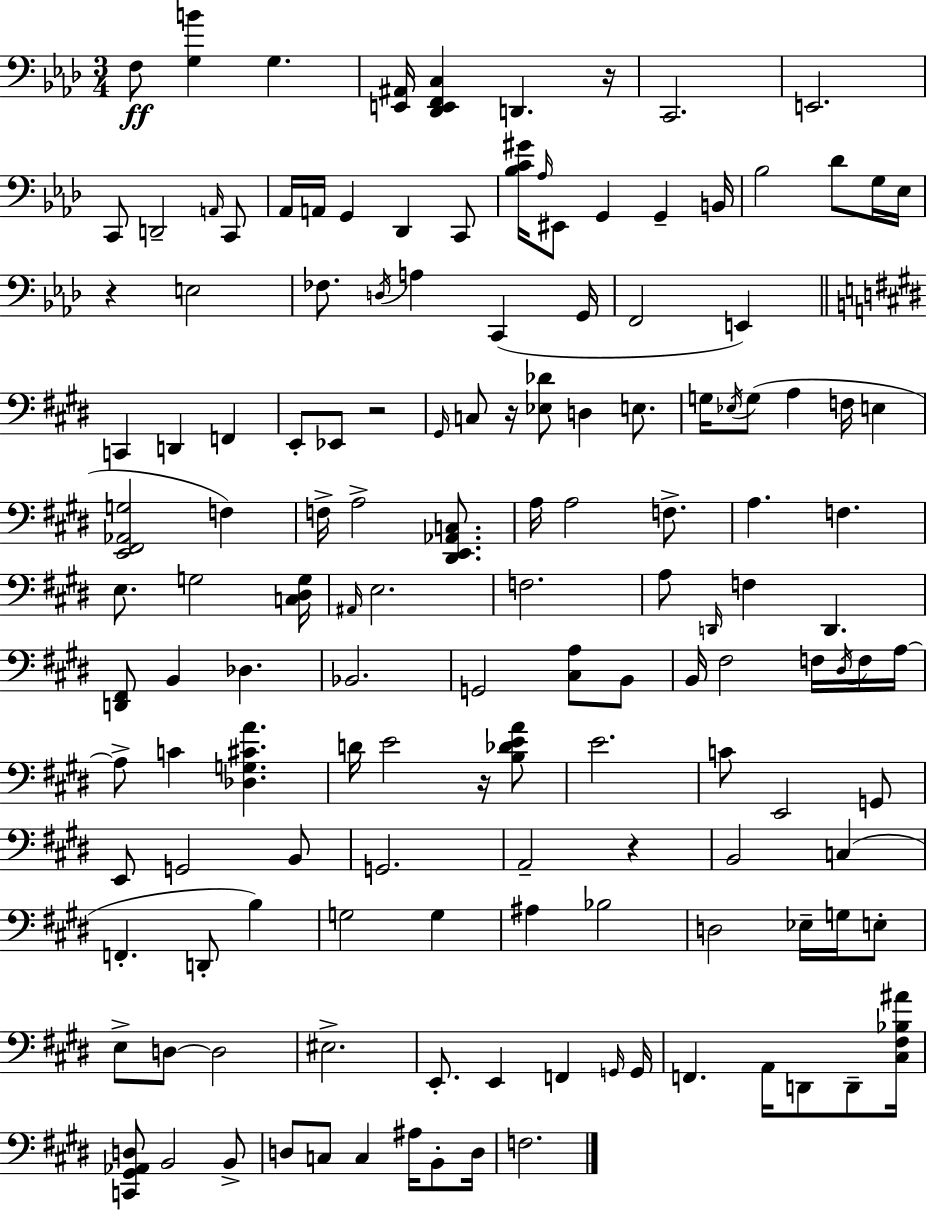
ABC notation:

X:1
T:
M:3/4
L:1/8
K:Ab clef=bass
!ff!F, [G,=B]2 G,3 | [=E,,^A,,]/2 [D,,=E,,F,,C,]2 =D,,3 z/2 | C,,6 | =E,,6 |
C,, !tenuto!=D,,4 {=A,,/2} C,, | A,,/2 =A,,/2 G,,2 D,,2 C,, | [B,C^G]/2 {A,/2} ^E,, =G,,2 !tenuto!=G,,2 =B,,/2 | B,4 D G,/2 E,/2 |
z2 =E,4 | _F,3/2 {/=D,/2} =A,2 (C,,2 G,,/2 | F,,4 =E,,2) ||
K:E clef=bass
=C,,2 =D,,2 =F,,2 | .E,, _E,, z4 | {G,,/2} =C, z/2 [_E,_D] =D,2 =E,3/2 | =G,/2 {/_E,/2} (=G, A,2 =F,/2 =E,2 |
[E,,F,,_A,,=G,]4 =F,2) | !accent!=F,/2 !accent!A,4 [D,,E,,_A,,=C,]3/2 | A,/2 A,4 !accent!=F,3/2 | A,3 =F,3 |
E,3/2 =G,4 [=C,D,=G,]/2 | {^A,,/2} E,6 | =F,6 | A, {=D,,/2} =F,2 =D,,3 |
[=D,,F,,] B,,2 _D,3 | _B,,6 | =G,,4 [C,A,] B,, | B,,/2 F,4 =F,/2 {/D,/2} =F,/2 A,/2- |
!accent!A, =C2 [_D,=G,^CA]3 | =D/2 E4 z/2 [B,_DEA] | E6 | =C E,,4 =G,, |
E,, =G,,4 B,, | =G,,6 | !tenuto!A,,4 z2 | B,,4 (=C,2 |
.=F,,3 .=D,, B,2) | =G,4 =G,2 | ^A,2 _B,4 | =D,4 !tenuto!_E,/2 =G,/2 .=E, |
!accent!E, =D,- =D,4 | !accent!^E,6 | .E,,3/2 E,,2 =F,,2 {=G,,/2} =G,,/2 | =F,,3 A,,/2 =D,, !tenuto!=D,, [C,^F,_B,^A]/2 |
[=C,,G,,_A,,=D,] B,,4 !accent!B,, | =D, =C, =C,2 ^A,/2 .B,, =D,/2 | =F,6 |]